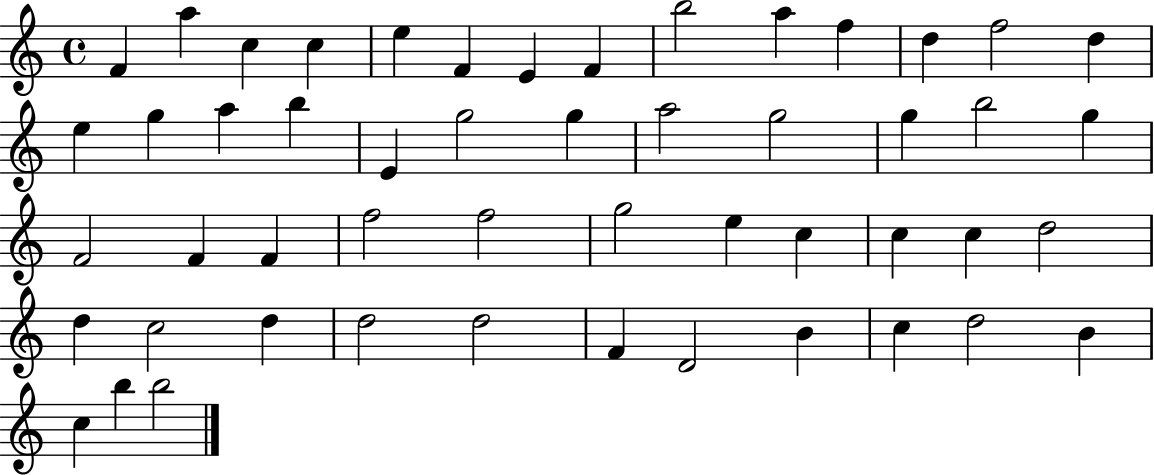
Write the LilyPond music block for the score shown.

{
  \clef treble
  \time 4/4
  \defaultTimeSignature
  \key c \major
  f'4 a''4 c''4 c''4 | e''4 f'4 e'4 f'4 | b''2 a''4 f''4 | d''4 f''2 d''4 | \break e''4 g''4 a''4 b''4 | e'4 g''2 g''4 | a''2 g''2 | g''4 b''2 g''4 | \break f'2 f'4 f'4 | f''2 f''2 | g''2 e''4 c''4 | c''4 c''4 d''2 | \break d''4 c''2 d''4 | d''2 d''2 | f'4 d'2 b'4 | c''4 d''2 b'4 | \break c''4 b''4 b''2 | \bar "|."
}